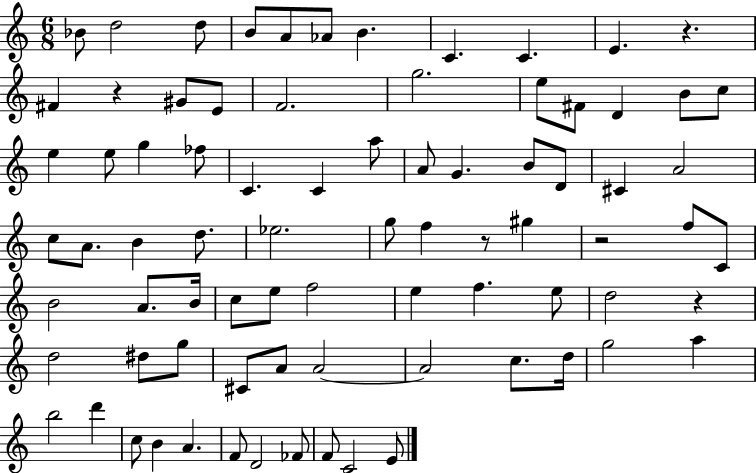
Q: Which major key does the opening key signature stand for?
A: C major